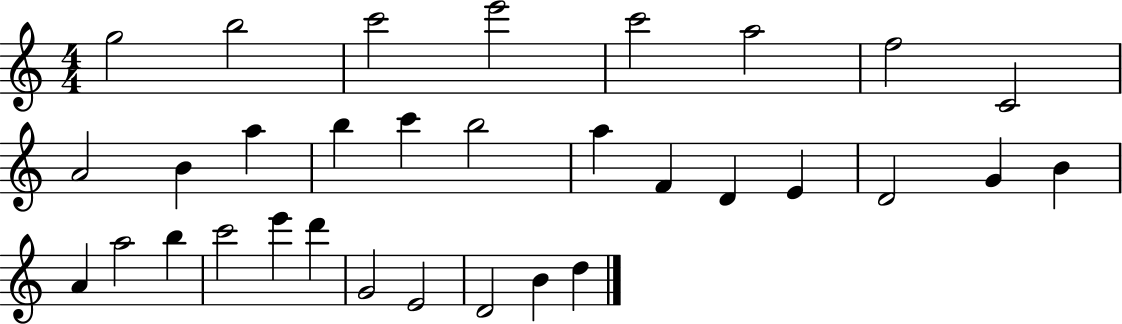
G5/h B5/h C6/h E6/h C6/h A5/h F5/h C4/h A4/h B4/q A5/q B5/q C6/q B5/h A5/q F4/q D4/q E4/q D4/h G4/q B4/q A4/q A5/h B5/q C6/h E6/q D6/q G4/h E4/h D4/h B4/q D5/q